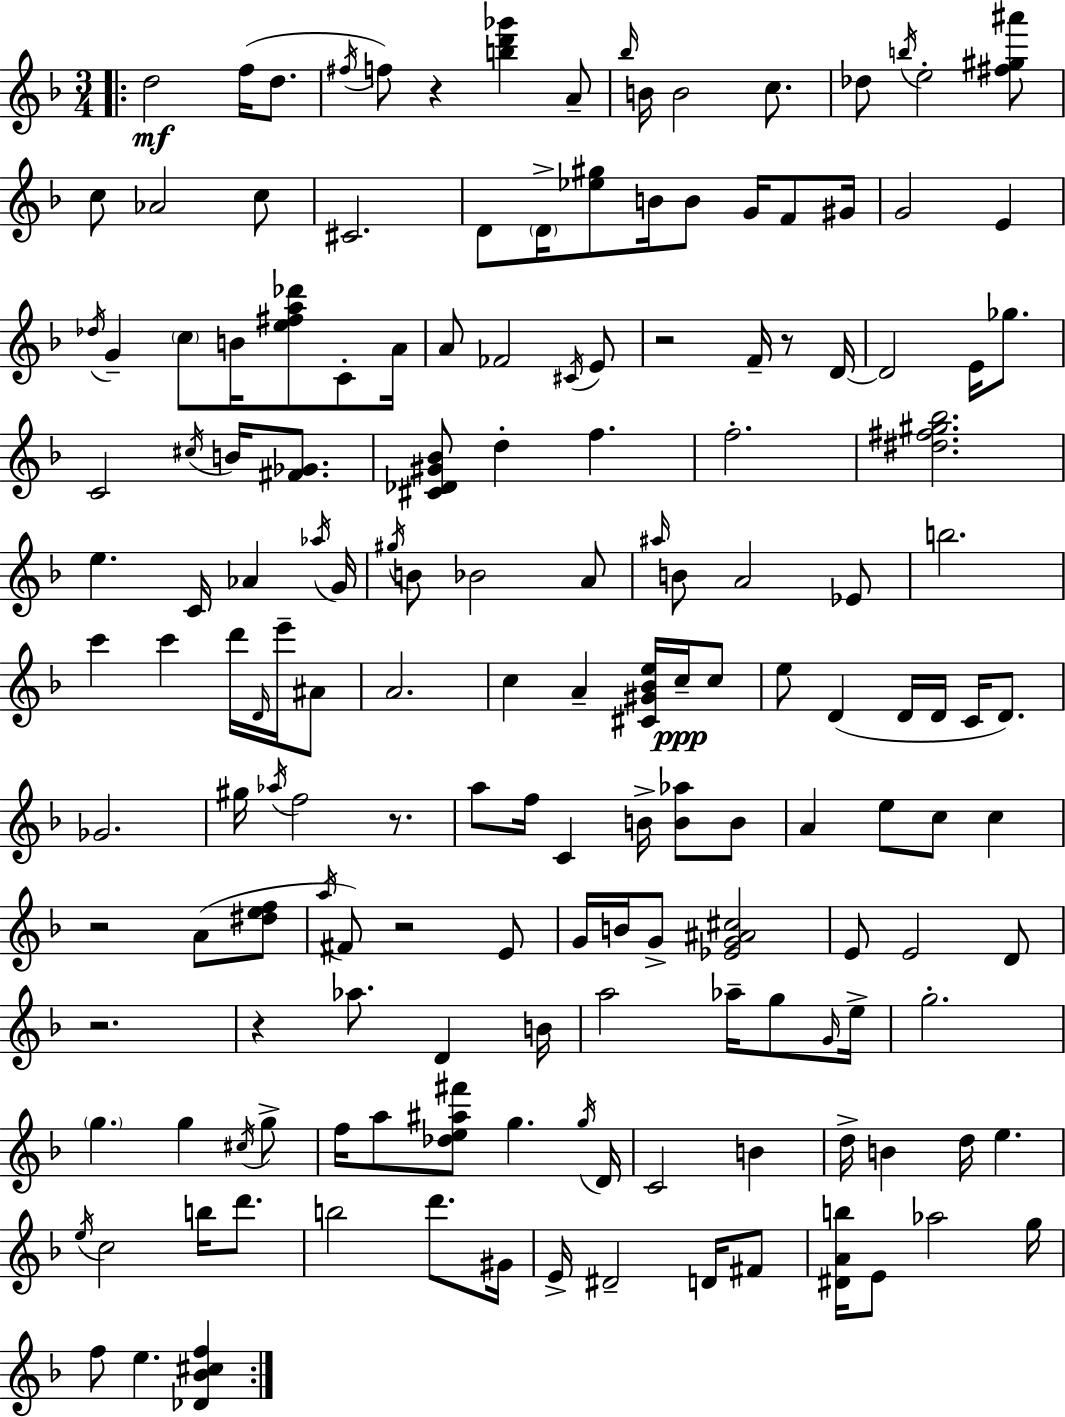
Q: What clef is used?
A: treble